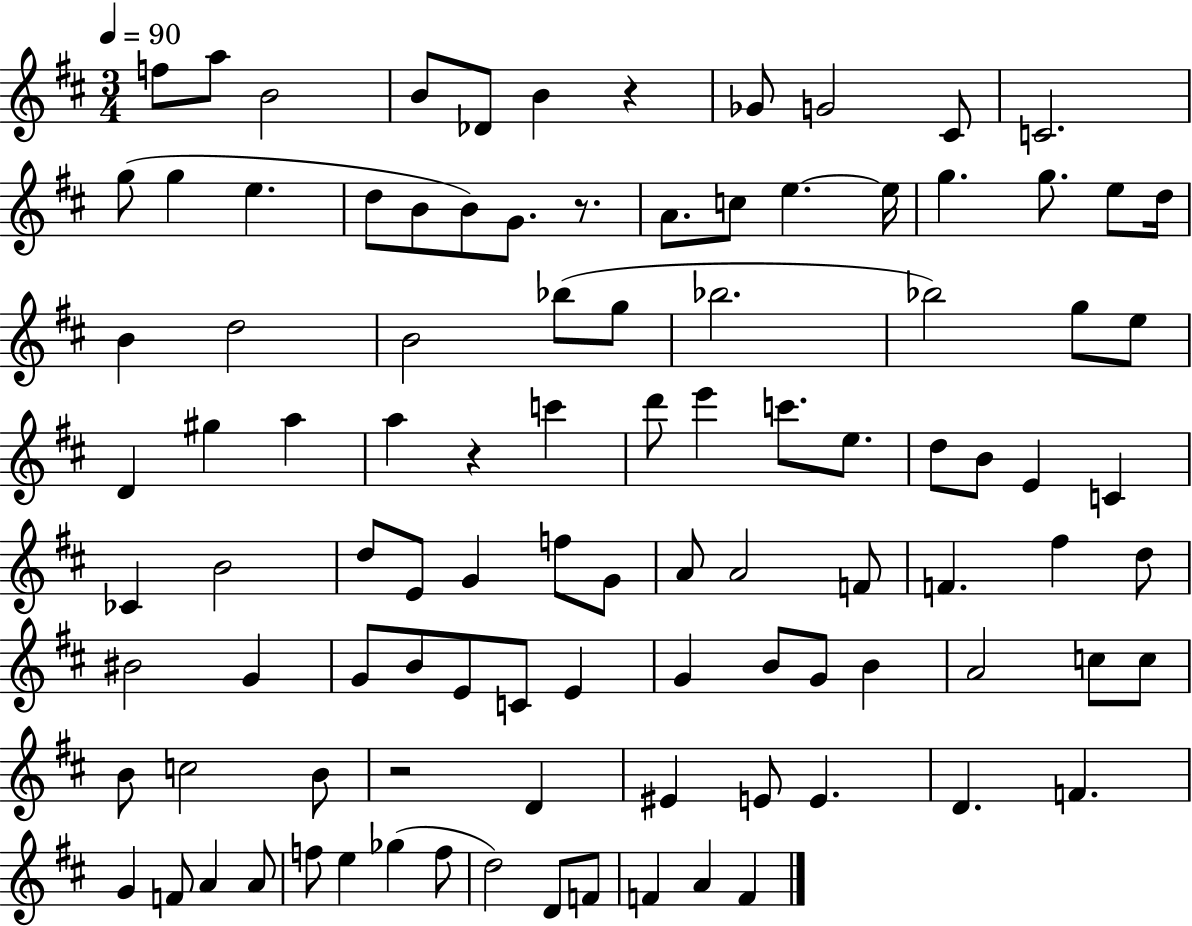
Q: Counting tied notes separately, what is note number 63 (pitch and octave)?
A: G4